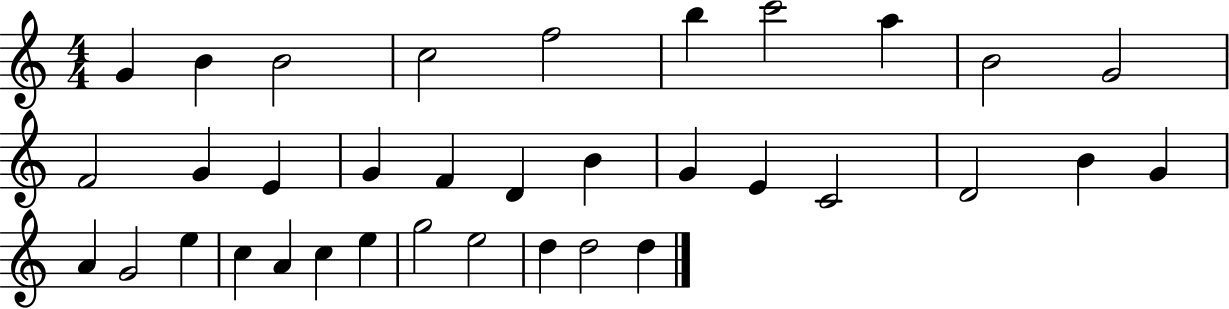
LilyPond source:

{
  \clef treble
  \numericTimeSignature
  \time 4/4
  \key c \major
  g'4 b'4 b'2 | c''2 f''2 | b''4 c'''2 a''4 | b'2 g'2 | \break f'2 g'4 e'4 | g'4 f'4 d'4 b'4 | g'4 e'4 c'2 | d'2 b'4 g'4 | \break a'4 g'2 e''4 | c''4 a'4 c''4 e''4 | g''2 e''2 | d''4 d''2 d''4 | \break \bar "|."
}